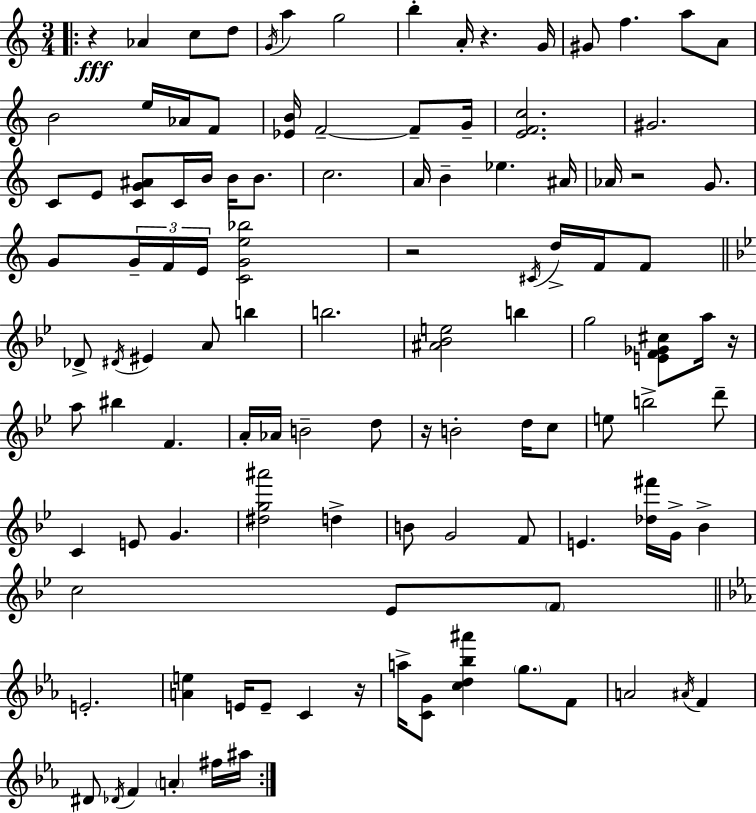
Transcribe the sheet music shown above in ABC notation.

X:1
T:
M:3/4
L:1/8
K:C
|: !fff!z2 _A2 c d | {/G/2} a2 g4 | .b2 .A/2 z3 G/2 | ^G f3 a A |
B4 e/2 _A/2 F | [_EB]/2 !tenuto!F4- !tenuto!F !tenuto!G/2 | [EFc]6 | ^G6 |
C E [CG^A] C/2 B/2 B/2 B3/2 | c6 | A/2 !tenuto!B2 _e3 ^A/2 | _A/2 z4 G3/2 |
G (3!tenuto!G/2 F/2 E/2 [CGe_b]4 | z4 {/^C/2} !accent!d/2 F/2 F ||
K:Bb
!accent!_D {/^D/2} ^E2 A =b2 | =b6 | [^AB=e]4 =b2 | g4 [=EF_G^c] a/2 z/2 |
a ^b2 F3 | .A/2 _A/2 !tenuto!=B4 d | z/2 .=B4 d/2 c | =e !accent!=b4 !tenuto!d' |
C2 =E G3 | [^dg^a']4 !accent!=d2 | =B G4 F | =E3 [_d^f']/2 !accent!G/2 !accent!B2 |
c4 E F ||
K:Eb
.=E6 | [=A=e]2 =E/2 !tenuto!=E C2 z/2 | !accent!=a/2 [CG] [cdb^a']2 g3/2 F | =A4 {/^A/2} F2 |
^D {/_D/2} F2 .=A2 ^f/2 ^a/2 :|